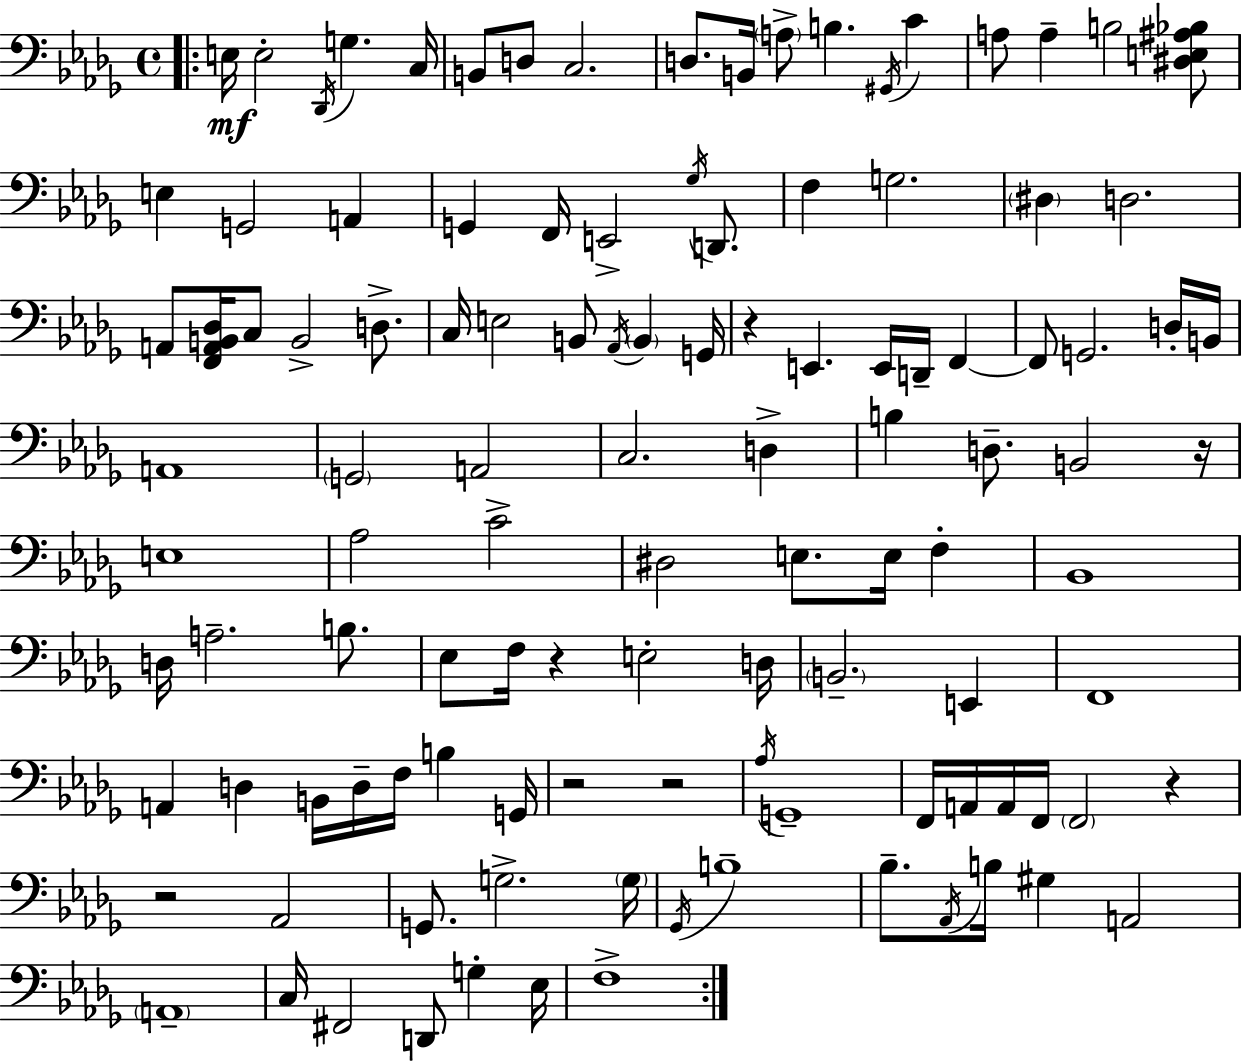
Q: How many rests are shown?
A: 7